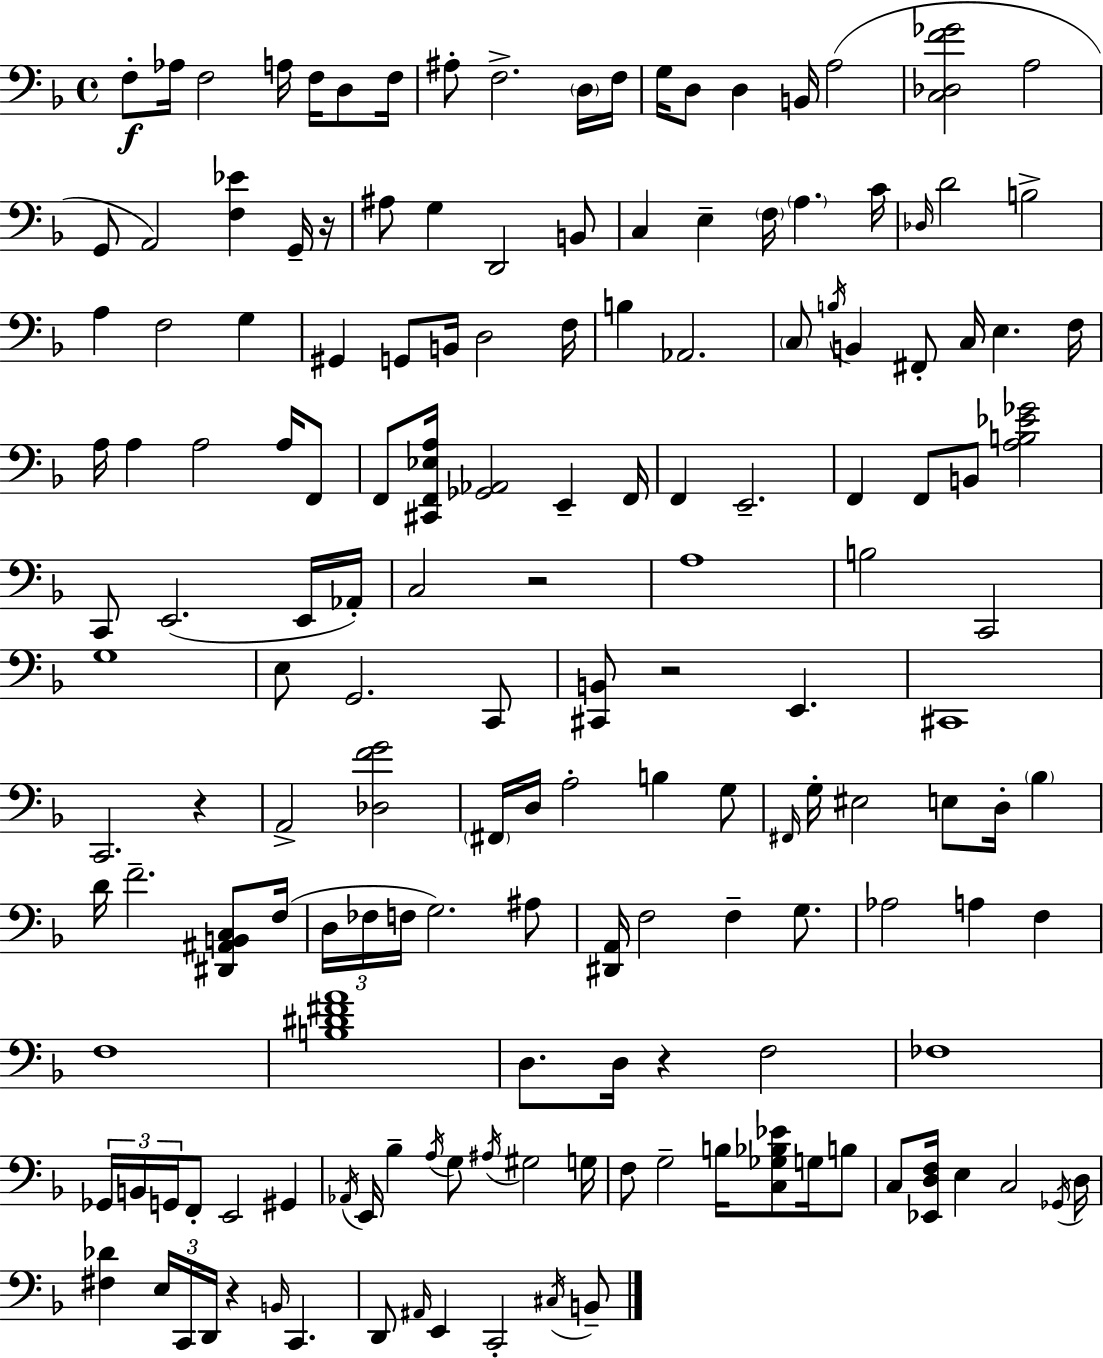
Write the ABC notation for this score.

X:1
T:
M:C
L:1/8
K:Dm clef=bass
!f!.F, _A,/2 F,4 =A,/2 F,/2 D, F,/2 | .^A, !accent!F,6 D,/2 F,/2 | G,/2 D, D,2 =B,,/2 (A,4 | [C,_D,F_G]4 A,4 |
G,, A,,4) [F,_E]2 !tenuto!G,,/2 z/2 | ^A, G,2 D,,4 =B,, | C,2 !tenuto!E,2 F,/2 A,3 C/2 | {_D,/2} =D4 !accent!=B,4 |
A,2 F,4 G,2 | ^G,,2 =G,, =B,,/2 D,4 F,/2 | =B,2 _A,,6 | C, {/=B,/2} =B,,2 .^F,, C,/2 E,3 =F,/2 |
A,/2 A,2 A,4 A,/2 F,, | F,, [^C,,F,,_E,A,]/2 [_G,,_A,,]4 !tenuto!=E,,2 F,,/2 | F,,2 !tenuto!E,,6 | F,,2 F,, =B,, [A,=B,_E_G]4 |
C,, (E,,6 E,,/2 ._A,,/2) | C,4 z4 | A,8 | =B,4 C,,4 |
G,8 | E, G,,6 C,, | [^C,,=B,,] z4 E,,3 | ^C,,8 |
C,,6 z2 | !accent!A,,4 [_D,FG]4 | ^F,,/2 D,/2 .A,4 =B,2 G, | {^F,,/2} .G,/2 ^E,4 =E, .D,/2 B,2 |
D/2 !tenuto!F6 [^D,,^A,,=B,,C,] (F,/2 | (3D,/2 _F,/2 =F,/2 G,6) ^A, | [^D,,A,,]/2 F,4 !tenuto!F,2 G,3/2 | _A,4 =A,2 F,2 |
F,8 | [=B,^D^FA]8 | D,3/2 D,/2 z2 F,4 | _F,8 |
(3_G,,/2 =B,,/2 =G,,/2 .F,, E,,4 ^G,,2 | {/_A,,/2} E,,/2 !tenuto!B,2 {/=A,/2} G, {/^A,/2} ^G,4 =G,/2 | F, !tenuto!G,4 =B,/2 [C,_G,_B,_E] =G,/2 =B, | C, [_E,,D,F,]/2 =E,2 C,4 {/_G,,/2} D,/2 |
[^F,_D]2 (3E,/2 C,,/2 =D,,/2 z2 {=B,,/2} C,,3 | D,, {^A,,/2} E,,2 .C,,4 {/^C,/2} !tenuto!=B,, |]